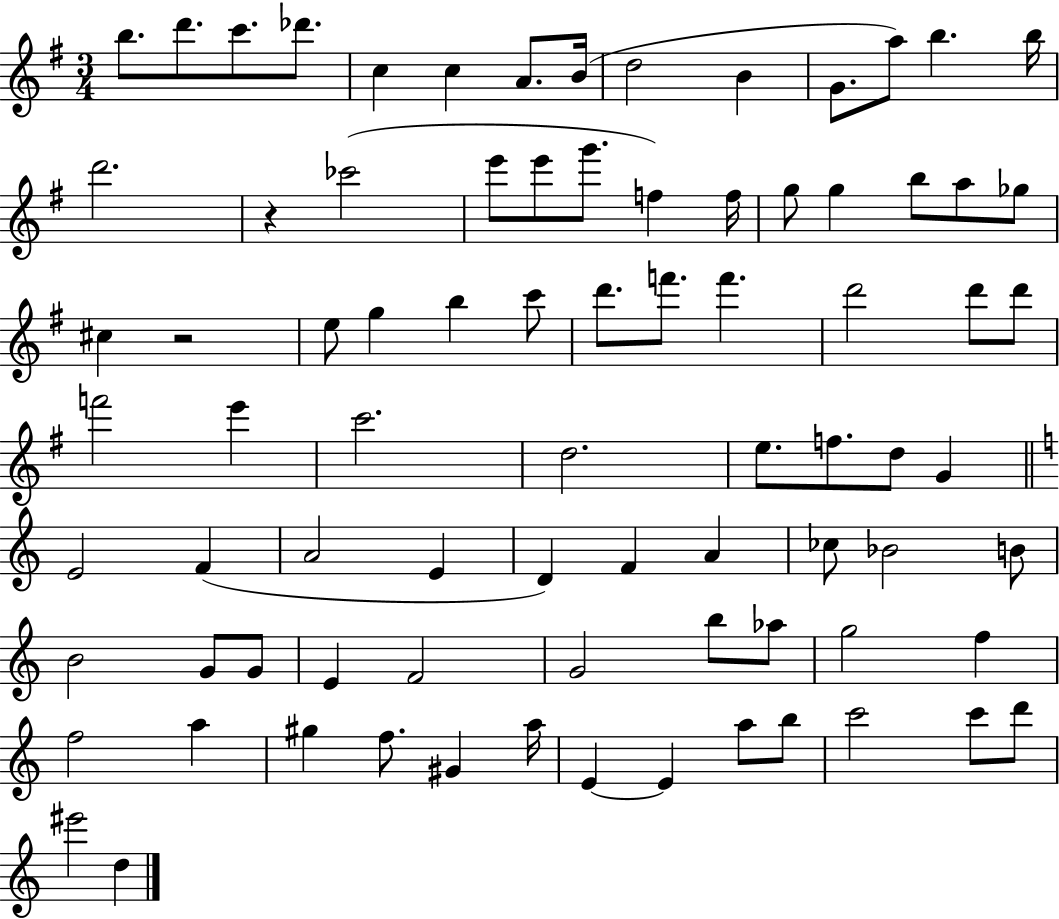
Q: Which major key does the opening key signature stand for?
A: G major